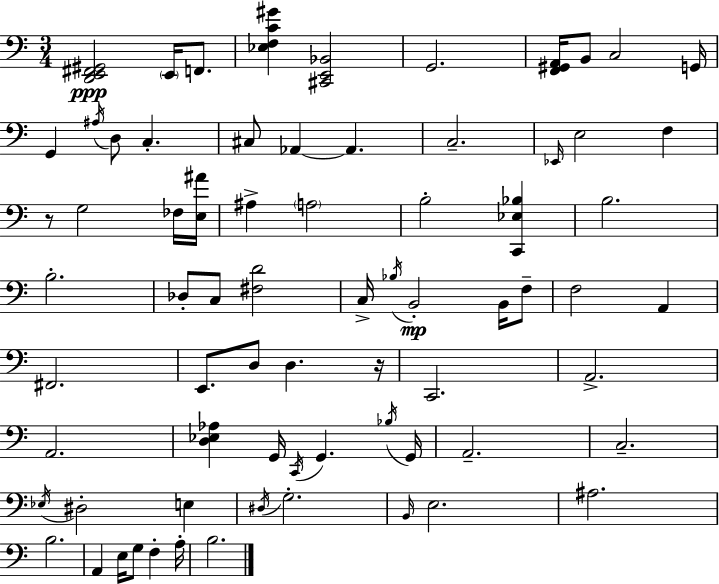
X:1
T:
M:3/4
L:1/8
K:Am clef=bass
!ppp![D,,E,,^F,,^G,,]4 E,,/2 =F,,3/2 | [_E,F,C^G]2 [^C,,=E,,_B,,]4 | G,,6 | [F,,^G,,A,,]/2 B,, C,4 =G,,/2 |
G,,2 {/^A,/2} D, .C,3 | ^C, _A,,2- _A,,3 | !tenuto!C,6 | {_E,,/2} =E,4 F,2 |
z G,4 _F,/2 [E,^A]/2 | !accent!^A,2 =A,4 | .B,4 [C,,_E,_B,]2 | B,6 |
.B,6 | ._D, C, [^F,=D]4 | !accent!C,/2 {/_B,/2} !mp!.=B,,4 =B,,/2 !tenuto!F, | F,4 A,,2 |
^F,,6 | E,,3/2 D, D,3 z/2 | C,,6 | !accent!A,,6 |
A,,6 | [D,_E,_A,]2 G,,/2 {/C,,/2} G,,3 {/_B,/2} G,,/2 | !tenuto!A,,6 | !tenuto!C,6 |
{/_E,/2} .^D,4 =E,2 | {/^D,/2} .G,6 | {B,,/2} E,6 | ^A,6 |
B,6 | A,,2 E,/2 G, .F,2 .A,/2 | B,6 |]